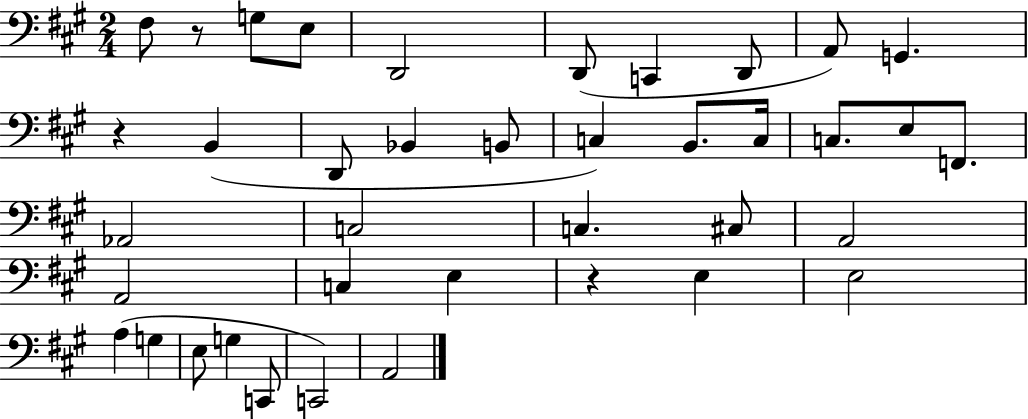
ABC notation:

X:1
T:
M:2/4
L:1/8
K:A clef=bass
F, z =G, E, | D,,4 | (D,, =C,,2 D,, | A,,) =G,,3 |
z2 (B,,2 | D,, _B,,2 =B,, | =C,2) B,,3/2 =C,/2 | =C,3/2 E, =F,,3/2 |
_A,,4 | =C,4 | =C,3 ^C, | A,,4 |
A,,4 | =C,2 E,2 | z2 E,2 | E,4 |
(A,2 =G,2 | E, =G,2 =C,, | =C,,4) | A,,4 |]